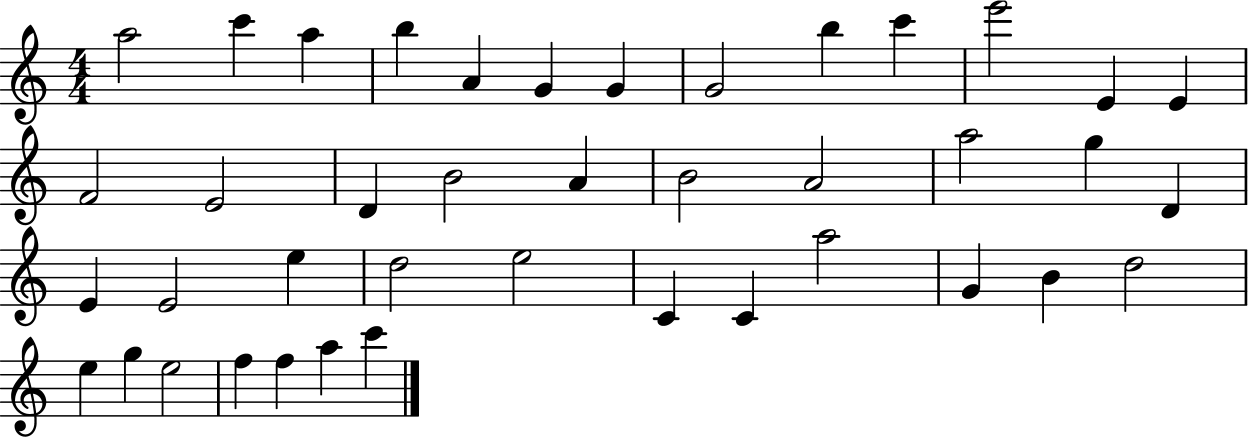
{
  \clef treble
  \numericTimeSignature
  \time 4/4
  \key c \major
  a''2 c'''4 a''4 | b''4 a'4 g'4 g'4 | g'2 b''4 c'''4 | e'''2 e'4 e'4 | \break f'2 e'2 | d'4 b'2 a'4 | b'2 a'2 | a''2 g''4 d'4 | \break e'4 e'2 e''4 | d''2 e''2 | c'4 c'4 a''2 | g'4 b'4 d''2 | \break e''4 g''4 e''2 | f''4 f''4 a''4 c'''4 | \bar "|."
}